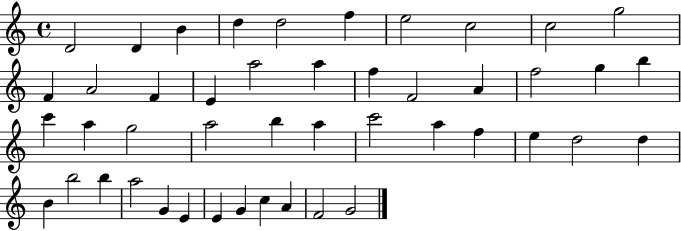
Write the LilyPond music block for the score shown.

{
  \clef treble
  \time 4/4
  \defaultTimeSignature
  \key c \major
  d'2 d'4 b'4 | d''4 d''2 f''4 | e''2 c''2 | c''2 g''2 | \break f'4 a'2 f'4 | e'4 a''2 a''4 | f''4 f'2 a'4 | f''2 g''4 b''4 | \break c'''4 a''4 g''2 | a''2 b''4 a''4 | c'''2 a''4 f''4 | e''4 d''2 d''4 | \break b'4 b''2 b''4 | a''2 g'4 e'4 | e'4 g'4 c''4 a'4 | f'2 g'2 | \break \bar "|."
}